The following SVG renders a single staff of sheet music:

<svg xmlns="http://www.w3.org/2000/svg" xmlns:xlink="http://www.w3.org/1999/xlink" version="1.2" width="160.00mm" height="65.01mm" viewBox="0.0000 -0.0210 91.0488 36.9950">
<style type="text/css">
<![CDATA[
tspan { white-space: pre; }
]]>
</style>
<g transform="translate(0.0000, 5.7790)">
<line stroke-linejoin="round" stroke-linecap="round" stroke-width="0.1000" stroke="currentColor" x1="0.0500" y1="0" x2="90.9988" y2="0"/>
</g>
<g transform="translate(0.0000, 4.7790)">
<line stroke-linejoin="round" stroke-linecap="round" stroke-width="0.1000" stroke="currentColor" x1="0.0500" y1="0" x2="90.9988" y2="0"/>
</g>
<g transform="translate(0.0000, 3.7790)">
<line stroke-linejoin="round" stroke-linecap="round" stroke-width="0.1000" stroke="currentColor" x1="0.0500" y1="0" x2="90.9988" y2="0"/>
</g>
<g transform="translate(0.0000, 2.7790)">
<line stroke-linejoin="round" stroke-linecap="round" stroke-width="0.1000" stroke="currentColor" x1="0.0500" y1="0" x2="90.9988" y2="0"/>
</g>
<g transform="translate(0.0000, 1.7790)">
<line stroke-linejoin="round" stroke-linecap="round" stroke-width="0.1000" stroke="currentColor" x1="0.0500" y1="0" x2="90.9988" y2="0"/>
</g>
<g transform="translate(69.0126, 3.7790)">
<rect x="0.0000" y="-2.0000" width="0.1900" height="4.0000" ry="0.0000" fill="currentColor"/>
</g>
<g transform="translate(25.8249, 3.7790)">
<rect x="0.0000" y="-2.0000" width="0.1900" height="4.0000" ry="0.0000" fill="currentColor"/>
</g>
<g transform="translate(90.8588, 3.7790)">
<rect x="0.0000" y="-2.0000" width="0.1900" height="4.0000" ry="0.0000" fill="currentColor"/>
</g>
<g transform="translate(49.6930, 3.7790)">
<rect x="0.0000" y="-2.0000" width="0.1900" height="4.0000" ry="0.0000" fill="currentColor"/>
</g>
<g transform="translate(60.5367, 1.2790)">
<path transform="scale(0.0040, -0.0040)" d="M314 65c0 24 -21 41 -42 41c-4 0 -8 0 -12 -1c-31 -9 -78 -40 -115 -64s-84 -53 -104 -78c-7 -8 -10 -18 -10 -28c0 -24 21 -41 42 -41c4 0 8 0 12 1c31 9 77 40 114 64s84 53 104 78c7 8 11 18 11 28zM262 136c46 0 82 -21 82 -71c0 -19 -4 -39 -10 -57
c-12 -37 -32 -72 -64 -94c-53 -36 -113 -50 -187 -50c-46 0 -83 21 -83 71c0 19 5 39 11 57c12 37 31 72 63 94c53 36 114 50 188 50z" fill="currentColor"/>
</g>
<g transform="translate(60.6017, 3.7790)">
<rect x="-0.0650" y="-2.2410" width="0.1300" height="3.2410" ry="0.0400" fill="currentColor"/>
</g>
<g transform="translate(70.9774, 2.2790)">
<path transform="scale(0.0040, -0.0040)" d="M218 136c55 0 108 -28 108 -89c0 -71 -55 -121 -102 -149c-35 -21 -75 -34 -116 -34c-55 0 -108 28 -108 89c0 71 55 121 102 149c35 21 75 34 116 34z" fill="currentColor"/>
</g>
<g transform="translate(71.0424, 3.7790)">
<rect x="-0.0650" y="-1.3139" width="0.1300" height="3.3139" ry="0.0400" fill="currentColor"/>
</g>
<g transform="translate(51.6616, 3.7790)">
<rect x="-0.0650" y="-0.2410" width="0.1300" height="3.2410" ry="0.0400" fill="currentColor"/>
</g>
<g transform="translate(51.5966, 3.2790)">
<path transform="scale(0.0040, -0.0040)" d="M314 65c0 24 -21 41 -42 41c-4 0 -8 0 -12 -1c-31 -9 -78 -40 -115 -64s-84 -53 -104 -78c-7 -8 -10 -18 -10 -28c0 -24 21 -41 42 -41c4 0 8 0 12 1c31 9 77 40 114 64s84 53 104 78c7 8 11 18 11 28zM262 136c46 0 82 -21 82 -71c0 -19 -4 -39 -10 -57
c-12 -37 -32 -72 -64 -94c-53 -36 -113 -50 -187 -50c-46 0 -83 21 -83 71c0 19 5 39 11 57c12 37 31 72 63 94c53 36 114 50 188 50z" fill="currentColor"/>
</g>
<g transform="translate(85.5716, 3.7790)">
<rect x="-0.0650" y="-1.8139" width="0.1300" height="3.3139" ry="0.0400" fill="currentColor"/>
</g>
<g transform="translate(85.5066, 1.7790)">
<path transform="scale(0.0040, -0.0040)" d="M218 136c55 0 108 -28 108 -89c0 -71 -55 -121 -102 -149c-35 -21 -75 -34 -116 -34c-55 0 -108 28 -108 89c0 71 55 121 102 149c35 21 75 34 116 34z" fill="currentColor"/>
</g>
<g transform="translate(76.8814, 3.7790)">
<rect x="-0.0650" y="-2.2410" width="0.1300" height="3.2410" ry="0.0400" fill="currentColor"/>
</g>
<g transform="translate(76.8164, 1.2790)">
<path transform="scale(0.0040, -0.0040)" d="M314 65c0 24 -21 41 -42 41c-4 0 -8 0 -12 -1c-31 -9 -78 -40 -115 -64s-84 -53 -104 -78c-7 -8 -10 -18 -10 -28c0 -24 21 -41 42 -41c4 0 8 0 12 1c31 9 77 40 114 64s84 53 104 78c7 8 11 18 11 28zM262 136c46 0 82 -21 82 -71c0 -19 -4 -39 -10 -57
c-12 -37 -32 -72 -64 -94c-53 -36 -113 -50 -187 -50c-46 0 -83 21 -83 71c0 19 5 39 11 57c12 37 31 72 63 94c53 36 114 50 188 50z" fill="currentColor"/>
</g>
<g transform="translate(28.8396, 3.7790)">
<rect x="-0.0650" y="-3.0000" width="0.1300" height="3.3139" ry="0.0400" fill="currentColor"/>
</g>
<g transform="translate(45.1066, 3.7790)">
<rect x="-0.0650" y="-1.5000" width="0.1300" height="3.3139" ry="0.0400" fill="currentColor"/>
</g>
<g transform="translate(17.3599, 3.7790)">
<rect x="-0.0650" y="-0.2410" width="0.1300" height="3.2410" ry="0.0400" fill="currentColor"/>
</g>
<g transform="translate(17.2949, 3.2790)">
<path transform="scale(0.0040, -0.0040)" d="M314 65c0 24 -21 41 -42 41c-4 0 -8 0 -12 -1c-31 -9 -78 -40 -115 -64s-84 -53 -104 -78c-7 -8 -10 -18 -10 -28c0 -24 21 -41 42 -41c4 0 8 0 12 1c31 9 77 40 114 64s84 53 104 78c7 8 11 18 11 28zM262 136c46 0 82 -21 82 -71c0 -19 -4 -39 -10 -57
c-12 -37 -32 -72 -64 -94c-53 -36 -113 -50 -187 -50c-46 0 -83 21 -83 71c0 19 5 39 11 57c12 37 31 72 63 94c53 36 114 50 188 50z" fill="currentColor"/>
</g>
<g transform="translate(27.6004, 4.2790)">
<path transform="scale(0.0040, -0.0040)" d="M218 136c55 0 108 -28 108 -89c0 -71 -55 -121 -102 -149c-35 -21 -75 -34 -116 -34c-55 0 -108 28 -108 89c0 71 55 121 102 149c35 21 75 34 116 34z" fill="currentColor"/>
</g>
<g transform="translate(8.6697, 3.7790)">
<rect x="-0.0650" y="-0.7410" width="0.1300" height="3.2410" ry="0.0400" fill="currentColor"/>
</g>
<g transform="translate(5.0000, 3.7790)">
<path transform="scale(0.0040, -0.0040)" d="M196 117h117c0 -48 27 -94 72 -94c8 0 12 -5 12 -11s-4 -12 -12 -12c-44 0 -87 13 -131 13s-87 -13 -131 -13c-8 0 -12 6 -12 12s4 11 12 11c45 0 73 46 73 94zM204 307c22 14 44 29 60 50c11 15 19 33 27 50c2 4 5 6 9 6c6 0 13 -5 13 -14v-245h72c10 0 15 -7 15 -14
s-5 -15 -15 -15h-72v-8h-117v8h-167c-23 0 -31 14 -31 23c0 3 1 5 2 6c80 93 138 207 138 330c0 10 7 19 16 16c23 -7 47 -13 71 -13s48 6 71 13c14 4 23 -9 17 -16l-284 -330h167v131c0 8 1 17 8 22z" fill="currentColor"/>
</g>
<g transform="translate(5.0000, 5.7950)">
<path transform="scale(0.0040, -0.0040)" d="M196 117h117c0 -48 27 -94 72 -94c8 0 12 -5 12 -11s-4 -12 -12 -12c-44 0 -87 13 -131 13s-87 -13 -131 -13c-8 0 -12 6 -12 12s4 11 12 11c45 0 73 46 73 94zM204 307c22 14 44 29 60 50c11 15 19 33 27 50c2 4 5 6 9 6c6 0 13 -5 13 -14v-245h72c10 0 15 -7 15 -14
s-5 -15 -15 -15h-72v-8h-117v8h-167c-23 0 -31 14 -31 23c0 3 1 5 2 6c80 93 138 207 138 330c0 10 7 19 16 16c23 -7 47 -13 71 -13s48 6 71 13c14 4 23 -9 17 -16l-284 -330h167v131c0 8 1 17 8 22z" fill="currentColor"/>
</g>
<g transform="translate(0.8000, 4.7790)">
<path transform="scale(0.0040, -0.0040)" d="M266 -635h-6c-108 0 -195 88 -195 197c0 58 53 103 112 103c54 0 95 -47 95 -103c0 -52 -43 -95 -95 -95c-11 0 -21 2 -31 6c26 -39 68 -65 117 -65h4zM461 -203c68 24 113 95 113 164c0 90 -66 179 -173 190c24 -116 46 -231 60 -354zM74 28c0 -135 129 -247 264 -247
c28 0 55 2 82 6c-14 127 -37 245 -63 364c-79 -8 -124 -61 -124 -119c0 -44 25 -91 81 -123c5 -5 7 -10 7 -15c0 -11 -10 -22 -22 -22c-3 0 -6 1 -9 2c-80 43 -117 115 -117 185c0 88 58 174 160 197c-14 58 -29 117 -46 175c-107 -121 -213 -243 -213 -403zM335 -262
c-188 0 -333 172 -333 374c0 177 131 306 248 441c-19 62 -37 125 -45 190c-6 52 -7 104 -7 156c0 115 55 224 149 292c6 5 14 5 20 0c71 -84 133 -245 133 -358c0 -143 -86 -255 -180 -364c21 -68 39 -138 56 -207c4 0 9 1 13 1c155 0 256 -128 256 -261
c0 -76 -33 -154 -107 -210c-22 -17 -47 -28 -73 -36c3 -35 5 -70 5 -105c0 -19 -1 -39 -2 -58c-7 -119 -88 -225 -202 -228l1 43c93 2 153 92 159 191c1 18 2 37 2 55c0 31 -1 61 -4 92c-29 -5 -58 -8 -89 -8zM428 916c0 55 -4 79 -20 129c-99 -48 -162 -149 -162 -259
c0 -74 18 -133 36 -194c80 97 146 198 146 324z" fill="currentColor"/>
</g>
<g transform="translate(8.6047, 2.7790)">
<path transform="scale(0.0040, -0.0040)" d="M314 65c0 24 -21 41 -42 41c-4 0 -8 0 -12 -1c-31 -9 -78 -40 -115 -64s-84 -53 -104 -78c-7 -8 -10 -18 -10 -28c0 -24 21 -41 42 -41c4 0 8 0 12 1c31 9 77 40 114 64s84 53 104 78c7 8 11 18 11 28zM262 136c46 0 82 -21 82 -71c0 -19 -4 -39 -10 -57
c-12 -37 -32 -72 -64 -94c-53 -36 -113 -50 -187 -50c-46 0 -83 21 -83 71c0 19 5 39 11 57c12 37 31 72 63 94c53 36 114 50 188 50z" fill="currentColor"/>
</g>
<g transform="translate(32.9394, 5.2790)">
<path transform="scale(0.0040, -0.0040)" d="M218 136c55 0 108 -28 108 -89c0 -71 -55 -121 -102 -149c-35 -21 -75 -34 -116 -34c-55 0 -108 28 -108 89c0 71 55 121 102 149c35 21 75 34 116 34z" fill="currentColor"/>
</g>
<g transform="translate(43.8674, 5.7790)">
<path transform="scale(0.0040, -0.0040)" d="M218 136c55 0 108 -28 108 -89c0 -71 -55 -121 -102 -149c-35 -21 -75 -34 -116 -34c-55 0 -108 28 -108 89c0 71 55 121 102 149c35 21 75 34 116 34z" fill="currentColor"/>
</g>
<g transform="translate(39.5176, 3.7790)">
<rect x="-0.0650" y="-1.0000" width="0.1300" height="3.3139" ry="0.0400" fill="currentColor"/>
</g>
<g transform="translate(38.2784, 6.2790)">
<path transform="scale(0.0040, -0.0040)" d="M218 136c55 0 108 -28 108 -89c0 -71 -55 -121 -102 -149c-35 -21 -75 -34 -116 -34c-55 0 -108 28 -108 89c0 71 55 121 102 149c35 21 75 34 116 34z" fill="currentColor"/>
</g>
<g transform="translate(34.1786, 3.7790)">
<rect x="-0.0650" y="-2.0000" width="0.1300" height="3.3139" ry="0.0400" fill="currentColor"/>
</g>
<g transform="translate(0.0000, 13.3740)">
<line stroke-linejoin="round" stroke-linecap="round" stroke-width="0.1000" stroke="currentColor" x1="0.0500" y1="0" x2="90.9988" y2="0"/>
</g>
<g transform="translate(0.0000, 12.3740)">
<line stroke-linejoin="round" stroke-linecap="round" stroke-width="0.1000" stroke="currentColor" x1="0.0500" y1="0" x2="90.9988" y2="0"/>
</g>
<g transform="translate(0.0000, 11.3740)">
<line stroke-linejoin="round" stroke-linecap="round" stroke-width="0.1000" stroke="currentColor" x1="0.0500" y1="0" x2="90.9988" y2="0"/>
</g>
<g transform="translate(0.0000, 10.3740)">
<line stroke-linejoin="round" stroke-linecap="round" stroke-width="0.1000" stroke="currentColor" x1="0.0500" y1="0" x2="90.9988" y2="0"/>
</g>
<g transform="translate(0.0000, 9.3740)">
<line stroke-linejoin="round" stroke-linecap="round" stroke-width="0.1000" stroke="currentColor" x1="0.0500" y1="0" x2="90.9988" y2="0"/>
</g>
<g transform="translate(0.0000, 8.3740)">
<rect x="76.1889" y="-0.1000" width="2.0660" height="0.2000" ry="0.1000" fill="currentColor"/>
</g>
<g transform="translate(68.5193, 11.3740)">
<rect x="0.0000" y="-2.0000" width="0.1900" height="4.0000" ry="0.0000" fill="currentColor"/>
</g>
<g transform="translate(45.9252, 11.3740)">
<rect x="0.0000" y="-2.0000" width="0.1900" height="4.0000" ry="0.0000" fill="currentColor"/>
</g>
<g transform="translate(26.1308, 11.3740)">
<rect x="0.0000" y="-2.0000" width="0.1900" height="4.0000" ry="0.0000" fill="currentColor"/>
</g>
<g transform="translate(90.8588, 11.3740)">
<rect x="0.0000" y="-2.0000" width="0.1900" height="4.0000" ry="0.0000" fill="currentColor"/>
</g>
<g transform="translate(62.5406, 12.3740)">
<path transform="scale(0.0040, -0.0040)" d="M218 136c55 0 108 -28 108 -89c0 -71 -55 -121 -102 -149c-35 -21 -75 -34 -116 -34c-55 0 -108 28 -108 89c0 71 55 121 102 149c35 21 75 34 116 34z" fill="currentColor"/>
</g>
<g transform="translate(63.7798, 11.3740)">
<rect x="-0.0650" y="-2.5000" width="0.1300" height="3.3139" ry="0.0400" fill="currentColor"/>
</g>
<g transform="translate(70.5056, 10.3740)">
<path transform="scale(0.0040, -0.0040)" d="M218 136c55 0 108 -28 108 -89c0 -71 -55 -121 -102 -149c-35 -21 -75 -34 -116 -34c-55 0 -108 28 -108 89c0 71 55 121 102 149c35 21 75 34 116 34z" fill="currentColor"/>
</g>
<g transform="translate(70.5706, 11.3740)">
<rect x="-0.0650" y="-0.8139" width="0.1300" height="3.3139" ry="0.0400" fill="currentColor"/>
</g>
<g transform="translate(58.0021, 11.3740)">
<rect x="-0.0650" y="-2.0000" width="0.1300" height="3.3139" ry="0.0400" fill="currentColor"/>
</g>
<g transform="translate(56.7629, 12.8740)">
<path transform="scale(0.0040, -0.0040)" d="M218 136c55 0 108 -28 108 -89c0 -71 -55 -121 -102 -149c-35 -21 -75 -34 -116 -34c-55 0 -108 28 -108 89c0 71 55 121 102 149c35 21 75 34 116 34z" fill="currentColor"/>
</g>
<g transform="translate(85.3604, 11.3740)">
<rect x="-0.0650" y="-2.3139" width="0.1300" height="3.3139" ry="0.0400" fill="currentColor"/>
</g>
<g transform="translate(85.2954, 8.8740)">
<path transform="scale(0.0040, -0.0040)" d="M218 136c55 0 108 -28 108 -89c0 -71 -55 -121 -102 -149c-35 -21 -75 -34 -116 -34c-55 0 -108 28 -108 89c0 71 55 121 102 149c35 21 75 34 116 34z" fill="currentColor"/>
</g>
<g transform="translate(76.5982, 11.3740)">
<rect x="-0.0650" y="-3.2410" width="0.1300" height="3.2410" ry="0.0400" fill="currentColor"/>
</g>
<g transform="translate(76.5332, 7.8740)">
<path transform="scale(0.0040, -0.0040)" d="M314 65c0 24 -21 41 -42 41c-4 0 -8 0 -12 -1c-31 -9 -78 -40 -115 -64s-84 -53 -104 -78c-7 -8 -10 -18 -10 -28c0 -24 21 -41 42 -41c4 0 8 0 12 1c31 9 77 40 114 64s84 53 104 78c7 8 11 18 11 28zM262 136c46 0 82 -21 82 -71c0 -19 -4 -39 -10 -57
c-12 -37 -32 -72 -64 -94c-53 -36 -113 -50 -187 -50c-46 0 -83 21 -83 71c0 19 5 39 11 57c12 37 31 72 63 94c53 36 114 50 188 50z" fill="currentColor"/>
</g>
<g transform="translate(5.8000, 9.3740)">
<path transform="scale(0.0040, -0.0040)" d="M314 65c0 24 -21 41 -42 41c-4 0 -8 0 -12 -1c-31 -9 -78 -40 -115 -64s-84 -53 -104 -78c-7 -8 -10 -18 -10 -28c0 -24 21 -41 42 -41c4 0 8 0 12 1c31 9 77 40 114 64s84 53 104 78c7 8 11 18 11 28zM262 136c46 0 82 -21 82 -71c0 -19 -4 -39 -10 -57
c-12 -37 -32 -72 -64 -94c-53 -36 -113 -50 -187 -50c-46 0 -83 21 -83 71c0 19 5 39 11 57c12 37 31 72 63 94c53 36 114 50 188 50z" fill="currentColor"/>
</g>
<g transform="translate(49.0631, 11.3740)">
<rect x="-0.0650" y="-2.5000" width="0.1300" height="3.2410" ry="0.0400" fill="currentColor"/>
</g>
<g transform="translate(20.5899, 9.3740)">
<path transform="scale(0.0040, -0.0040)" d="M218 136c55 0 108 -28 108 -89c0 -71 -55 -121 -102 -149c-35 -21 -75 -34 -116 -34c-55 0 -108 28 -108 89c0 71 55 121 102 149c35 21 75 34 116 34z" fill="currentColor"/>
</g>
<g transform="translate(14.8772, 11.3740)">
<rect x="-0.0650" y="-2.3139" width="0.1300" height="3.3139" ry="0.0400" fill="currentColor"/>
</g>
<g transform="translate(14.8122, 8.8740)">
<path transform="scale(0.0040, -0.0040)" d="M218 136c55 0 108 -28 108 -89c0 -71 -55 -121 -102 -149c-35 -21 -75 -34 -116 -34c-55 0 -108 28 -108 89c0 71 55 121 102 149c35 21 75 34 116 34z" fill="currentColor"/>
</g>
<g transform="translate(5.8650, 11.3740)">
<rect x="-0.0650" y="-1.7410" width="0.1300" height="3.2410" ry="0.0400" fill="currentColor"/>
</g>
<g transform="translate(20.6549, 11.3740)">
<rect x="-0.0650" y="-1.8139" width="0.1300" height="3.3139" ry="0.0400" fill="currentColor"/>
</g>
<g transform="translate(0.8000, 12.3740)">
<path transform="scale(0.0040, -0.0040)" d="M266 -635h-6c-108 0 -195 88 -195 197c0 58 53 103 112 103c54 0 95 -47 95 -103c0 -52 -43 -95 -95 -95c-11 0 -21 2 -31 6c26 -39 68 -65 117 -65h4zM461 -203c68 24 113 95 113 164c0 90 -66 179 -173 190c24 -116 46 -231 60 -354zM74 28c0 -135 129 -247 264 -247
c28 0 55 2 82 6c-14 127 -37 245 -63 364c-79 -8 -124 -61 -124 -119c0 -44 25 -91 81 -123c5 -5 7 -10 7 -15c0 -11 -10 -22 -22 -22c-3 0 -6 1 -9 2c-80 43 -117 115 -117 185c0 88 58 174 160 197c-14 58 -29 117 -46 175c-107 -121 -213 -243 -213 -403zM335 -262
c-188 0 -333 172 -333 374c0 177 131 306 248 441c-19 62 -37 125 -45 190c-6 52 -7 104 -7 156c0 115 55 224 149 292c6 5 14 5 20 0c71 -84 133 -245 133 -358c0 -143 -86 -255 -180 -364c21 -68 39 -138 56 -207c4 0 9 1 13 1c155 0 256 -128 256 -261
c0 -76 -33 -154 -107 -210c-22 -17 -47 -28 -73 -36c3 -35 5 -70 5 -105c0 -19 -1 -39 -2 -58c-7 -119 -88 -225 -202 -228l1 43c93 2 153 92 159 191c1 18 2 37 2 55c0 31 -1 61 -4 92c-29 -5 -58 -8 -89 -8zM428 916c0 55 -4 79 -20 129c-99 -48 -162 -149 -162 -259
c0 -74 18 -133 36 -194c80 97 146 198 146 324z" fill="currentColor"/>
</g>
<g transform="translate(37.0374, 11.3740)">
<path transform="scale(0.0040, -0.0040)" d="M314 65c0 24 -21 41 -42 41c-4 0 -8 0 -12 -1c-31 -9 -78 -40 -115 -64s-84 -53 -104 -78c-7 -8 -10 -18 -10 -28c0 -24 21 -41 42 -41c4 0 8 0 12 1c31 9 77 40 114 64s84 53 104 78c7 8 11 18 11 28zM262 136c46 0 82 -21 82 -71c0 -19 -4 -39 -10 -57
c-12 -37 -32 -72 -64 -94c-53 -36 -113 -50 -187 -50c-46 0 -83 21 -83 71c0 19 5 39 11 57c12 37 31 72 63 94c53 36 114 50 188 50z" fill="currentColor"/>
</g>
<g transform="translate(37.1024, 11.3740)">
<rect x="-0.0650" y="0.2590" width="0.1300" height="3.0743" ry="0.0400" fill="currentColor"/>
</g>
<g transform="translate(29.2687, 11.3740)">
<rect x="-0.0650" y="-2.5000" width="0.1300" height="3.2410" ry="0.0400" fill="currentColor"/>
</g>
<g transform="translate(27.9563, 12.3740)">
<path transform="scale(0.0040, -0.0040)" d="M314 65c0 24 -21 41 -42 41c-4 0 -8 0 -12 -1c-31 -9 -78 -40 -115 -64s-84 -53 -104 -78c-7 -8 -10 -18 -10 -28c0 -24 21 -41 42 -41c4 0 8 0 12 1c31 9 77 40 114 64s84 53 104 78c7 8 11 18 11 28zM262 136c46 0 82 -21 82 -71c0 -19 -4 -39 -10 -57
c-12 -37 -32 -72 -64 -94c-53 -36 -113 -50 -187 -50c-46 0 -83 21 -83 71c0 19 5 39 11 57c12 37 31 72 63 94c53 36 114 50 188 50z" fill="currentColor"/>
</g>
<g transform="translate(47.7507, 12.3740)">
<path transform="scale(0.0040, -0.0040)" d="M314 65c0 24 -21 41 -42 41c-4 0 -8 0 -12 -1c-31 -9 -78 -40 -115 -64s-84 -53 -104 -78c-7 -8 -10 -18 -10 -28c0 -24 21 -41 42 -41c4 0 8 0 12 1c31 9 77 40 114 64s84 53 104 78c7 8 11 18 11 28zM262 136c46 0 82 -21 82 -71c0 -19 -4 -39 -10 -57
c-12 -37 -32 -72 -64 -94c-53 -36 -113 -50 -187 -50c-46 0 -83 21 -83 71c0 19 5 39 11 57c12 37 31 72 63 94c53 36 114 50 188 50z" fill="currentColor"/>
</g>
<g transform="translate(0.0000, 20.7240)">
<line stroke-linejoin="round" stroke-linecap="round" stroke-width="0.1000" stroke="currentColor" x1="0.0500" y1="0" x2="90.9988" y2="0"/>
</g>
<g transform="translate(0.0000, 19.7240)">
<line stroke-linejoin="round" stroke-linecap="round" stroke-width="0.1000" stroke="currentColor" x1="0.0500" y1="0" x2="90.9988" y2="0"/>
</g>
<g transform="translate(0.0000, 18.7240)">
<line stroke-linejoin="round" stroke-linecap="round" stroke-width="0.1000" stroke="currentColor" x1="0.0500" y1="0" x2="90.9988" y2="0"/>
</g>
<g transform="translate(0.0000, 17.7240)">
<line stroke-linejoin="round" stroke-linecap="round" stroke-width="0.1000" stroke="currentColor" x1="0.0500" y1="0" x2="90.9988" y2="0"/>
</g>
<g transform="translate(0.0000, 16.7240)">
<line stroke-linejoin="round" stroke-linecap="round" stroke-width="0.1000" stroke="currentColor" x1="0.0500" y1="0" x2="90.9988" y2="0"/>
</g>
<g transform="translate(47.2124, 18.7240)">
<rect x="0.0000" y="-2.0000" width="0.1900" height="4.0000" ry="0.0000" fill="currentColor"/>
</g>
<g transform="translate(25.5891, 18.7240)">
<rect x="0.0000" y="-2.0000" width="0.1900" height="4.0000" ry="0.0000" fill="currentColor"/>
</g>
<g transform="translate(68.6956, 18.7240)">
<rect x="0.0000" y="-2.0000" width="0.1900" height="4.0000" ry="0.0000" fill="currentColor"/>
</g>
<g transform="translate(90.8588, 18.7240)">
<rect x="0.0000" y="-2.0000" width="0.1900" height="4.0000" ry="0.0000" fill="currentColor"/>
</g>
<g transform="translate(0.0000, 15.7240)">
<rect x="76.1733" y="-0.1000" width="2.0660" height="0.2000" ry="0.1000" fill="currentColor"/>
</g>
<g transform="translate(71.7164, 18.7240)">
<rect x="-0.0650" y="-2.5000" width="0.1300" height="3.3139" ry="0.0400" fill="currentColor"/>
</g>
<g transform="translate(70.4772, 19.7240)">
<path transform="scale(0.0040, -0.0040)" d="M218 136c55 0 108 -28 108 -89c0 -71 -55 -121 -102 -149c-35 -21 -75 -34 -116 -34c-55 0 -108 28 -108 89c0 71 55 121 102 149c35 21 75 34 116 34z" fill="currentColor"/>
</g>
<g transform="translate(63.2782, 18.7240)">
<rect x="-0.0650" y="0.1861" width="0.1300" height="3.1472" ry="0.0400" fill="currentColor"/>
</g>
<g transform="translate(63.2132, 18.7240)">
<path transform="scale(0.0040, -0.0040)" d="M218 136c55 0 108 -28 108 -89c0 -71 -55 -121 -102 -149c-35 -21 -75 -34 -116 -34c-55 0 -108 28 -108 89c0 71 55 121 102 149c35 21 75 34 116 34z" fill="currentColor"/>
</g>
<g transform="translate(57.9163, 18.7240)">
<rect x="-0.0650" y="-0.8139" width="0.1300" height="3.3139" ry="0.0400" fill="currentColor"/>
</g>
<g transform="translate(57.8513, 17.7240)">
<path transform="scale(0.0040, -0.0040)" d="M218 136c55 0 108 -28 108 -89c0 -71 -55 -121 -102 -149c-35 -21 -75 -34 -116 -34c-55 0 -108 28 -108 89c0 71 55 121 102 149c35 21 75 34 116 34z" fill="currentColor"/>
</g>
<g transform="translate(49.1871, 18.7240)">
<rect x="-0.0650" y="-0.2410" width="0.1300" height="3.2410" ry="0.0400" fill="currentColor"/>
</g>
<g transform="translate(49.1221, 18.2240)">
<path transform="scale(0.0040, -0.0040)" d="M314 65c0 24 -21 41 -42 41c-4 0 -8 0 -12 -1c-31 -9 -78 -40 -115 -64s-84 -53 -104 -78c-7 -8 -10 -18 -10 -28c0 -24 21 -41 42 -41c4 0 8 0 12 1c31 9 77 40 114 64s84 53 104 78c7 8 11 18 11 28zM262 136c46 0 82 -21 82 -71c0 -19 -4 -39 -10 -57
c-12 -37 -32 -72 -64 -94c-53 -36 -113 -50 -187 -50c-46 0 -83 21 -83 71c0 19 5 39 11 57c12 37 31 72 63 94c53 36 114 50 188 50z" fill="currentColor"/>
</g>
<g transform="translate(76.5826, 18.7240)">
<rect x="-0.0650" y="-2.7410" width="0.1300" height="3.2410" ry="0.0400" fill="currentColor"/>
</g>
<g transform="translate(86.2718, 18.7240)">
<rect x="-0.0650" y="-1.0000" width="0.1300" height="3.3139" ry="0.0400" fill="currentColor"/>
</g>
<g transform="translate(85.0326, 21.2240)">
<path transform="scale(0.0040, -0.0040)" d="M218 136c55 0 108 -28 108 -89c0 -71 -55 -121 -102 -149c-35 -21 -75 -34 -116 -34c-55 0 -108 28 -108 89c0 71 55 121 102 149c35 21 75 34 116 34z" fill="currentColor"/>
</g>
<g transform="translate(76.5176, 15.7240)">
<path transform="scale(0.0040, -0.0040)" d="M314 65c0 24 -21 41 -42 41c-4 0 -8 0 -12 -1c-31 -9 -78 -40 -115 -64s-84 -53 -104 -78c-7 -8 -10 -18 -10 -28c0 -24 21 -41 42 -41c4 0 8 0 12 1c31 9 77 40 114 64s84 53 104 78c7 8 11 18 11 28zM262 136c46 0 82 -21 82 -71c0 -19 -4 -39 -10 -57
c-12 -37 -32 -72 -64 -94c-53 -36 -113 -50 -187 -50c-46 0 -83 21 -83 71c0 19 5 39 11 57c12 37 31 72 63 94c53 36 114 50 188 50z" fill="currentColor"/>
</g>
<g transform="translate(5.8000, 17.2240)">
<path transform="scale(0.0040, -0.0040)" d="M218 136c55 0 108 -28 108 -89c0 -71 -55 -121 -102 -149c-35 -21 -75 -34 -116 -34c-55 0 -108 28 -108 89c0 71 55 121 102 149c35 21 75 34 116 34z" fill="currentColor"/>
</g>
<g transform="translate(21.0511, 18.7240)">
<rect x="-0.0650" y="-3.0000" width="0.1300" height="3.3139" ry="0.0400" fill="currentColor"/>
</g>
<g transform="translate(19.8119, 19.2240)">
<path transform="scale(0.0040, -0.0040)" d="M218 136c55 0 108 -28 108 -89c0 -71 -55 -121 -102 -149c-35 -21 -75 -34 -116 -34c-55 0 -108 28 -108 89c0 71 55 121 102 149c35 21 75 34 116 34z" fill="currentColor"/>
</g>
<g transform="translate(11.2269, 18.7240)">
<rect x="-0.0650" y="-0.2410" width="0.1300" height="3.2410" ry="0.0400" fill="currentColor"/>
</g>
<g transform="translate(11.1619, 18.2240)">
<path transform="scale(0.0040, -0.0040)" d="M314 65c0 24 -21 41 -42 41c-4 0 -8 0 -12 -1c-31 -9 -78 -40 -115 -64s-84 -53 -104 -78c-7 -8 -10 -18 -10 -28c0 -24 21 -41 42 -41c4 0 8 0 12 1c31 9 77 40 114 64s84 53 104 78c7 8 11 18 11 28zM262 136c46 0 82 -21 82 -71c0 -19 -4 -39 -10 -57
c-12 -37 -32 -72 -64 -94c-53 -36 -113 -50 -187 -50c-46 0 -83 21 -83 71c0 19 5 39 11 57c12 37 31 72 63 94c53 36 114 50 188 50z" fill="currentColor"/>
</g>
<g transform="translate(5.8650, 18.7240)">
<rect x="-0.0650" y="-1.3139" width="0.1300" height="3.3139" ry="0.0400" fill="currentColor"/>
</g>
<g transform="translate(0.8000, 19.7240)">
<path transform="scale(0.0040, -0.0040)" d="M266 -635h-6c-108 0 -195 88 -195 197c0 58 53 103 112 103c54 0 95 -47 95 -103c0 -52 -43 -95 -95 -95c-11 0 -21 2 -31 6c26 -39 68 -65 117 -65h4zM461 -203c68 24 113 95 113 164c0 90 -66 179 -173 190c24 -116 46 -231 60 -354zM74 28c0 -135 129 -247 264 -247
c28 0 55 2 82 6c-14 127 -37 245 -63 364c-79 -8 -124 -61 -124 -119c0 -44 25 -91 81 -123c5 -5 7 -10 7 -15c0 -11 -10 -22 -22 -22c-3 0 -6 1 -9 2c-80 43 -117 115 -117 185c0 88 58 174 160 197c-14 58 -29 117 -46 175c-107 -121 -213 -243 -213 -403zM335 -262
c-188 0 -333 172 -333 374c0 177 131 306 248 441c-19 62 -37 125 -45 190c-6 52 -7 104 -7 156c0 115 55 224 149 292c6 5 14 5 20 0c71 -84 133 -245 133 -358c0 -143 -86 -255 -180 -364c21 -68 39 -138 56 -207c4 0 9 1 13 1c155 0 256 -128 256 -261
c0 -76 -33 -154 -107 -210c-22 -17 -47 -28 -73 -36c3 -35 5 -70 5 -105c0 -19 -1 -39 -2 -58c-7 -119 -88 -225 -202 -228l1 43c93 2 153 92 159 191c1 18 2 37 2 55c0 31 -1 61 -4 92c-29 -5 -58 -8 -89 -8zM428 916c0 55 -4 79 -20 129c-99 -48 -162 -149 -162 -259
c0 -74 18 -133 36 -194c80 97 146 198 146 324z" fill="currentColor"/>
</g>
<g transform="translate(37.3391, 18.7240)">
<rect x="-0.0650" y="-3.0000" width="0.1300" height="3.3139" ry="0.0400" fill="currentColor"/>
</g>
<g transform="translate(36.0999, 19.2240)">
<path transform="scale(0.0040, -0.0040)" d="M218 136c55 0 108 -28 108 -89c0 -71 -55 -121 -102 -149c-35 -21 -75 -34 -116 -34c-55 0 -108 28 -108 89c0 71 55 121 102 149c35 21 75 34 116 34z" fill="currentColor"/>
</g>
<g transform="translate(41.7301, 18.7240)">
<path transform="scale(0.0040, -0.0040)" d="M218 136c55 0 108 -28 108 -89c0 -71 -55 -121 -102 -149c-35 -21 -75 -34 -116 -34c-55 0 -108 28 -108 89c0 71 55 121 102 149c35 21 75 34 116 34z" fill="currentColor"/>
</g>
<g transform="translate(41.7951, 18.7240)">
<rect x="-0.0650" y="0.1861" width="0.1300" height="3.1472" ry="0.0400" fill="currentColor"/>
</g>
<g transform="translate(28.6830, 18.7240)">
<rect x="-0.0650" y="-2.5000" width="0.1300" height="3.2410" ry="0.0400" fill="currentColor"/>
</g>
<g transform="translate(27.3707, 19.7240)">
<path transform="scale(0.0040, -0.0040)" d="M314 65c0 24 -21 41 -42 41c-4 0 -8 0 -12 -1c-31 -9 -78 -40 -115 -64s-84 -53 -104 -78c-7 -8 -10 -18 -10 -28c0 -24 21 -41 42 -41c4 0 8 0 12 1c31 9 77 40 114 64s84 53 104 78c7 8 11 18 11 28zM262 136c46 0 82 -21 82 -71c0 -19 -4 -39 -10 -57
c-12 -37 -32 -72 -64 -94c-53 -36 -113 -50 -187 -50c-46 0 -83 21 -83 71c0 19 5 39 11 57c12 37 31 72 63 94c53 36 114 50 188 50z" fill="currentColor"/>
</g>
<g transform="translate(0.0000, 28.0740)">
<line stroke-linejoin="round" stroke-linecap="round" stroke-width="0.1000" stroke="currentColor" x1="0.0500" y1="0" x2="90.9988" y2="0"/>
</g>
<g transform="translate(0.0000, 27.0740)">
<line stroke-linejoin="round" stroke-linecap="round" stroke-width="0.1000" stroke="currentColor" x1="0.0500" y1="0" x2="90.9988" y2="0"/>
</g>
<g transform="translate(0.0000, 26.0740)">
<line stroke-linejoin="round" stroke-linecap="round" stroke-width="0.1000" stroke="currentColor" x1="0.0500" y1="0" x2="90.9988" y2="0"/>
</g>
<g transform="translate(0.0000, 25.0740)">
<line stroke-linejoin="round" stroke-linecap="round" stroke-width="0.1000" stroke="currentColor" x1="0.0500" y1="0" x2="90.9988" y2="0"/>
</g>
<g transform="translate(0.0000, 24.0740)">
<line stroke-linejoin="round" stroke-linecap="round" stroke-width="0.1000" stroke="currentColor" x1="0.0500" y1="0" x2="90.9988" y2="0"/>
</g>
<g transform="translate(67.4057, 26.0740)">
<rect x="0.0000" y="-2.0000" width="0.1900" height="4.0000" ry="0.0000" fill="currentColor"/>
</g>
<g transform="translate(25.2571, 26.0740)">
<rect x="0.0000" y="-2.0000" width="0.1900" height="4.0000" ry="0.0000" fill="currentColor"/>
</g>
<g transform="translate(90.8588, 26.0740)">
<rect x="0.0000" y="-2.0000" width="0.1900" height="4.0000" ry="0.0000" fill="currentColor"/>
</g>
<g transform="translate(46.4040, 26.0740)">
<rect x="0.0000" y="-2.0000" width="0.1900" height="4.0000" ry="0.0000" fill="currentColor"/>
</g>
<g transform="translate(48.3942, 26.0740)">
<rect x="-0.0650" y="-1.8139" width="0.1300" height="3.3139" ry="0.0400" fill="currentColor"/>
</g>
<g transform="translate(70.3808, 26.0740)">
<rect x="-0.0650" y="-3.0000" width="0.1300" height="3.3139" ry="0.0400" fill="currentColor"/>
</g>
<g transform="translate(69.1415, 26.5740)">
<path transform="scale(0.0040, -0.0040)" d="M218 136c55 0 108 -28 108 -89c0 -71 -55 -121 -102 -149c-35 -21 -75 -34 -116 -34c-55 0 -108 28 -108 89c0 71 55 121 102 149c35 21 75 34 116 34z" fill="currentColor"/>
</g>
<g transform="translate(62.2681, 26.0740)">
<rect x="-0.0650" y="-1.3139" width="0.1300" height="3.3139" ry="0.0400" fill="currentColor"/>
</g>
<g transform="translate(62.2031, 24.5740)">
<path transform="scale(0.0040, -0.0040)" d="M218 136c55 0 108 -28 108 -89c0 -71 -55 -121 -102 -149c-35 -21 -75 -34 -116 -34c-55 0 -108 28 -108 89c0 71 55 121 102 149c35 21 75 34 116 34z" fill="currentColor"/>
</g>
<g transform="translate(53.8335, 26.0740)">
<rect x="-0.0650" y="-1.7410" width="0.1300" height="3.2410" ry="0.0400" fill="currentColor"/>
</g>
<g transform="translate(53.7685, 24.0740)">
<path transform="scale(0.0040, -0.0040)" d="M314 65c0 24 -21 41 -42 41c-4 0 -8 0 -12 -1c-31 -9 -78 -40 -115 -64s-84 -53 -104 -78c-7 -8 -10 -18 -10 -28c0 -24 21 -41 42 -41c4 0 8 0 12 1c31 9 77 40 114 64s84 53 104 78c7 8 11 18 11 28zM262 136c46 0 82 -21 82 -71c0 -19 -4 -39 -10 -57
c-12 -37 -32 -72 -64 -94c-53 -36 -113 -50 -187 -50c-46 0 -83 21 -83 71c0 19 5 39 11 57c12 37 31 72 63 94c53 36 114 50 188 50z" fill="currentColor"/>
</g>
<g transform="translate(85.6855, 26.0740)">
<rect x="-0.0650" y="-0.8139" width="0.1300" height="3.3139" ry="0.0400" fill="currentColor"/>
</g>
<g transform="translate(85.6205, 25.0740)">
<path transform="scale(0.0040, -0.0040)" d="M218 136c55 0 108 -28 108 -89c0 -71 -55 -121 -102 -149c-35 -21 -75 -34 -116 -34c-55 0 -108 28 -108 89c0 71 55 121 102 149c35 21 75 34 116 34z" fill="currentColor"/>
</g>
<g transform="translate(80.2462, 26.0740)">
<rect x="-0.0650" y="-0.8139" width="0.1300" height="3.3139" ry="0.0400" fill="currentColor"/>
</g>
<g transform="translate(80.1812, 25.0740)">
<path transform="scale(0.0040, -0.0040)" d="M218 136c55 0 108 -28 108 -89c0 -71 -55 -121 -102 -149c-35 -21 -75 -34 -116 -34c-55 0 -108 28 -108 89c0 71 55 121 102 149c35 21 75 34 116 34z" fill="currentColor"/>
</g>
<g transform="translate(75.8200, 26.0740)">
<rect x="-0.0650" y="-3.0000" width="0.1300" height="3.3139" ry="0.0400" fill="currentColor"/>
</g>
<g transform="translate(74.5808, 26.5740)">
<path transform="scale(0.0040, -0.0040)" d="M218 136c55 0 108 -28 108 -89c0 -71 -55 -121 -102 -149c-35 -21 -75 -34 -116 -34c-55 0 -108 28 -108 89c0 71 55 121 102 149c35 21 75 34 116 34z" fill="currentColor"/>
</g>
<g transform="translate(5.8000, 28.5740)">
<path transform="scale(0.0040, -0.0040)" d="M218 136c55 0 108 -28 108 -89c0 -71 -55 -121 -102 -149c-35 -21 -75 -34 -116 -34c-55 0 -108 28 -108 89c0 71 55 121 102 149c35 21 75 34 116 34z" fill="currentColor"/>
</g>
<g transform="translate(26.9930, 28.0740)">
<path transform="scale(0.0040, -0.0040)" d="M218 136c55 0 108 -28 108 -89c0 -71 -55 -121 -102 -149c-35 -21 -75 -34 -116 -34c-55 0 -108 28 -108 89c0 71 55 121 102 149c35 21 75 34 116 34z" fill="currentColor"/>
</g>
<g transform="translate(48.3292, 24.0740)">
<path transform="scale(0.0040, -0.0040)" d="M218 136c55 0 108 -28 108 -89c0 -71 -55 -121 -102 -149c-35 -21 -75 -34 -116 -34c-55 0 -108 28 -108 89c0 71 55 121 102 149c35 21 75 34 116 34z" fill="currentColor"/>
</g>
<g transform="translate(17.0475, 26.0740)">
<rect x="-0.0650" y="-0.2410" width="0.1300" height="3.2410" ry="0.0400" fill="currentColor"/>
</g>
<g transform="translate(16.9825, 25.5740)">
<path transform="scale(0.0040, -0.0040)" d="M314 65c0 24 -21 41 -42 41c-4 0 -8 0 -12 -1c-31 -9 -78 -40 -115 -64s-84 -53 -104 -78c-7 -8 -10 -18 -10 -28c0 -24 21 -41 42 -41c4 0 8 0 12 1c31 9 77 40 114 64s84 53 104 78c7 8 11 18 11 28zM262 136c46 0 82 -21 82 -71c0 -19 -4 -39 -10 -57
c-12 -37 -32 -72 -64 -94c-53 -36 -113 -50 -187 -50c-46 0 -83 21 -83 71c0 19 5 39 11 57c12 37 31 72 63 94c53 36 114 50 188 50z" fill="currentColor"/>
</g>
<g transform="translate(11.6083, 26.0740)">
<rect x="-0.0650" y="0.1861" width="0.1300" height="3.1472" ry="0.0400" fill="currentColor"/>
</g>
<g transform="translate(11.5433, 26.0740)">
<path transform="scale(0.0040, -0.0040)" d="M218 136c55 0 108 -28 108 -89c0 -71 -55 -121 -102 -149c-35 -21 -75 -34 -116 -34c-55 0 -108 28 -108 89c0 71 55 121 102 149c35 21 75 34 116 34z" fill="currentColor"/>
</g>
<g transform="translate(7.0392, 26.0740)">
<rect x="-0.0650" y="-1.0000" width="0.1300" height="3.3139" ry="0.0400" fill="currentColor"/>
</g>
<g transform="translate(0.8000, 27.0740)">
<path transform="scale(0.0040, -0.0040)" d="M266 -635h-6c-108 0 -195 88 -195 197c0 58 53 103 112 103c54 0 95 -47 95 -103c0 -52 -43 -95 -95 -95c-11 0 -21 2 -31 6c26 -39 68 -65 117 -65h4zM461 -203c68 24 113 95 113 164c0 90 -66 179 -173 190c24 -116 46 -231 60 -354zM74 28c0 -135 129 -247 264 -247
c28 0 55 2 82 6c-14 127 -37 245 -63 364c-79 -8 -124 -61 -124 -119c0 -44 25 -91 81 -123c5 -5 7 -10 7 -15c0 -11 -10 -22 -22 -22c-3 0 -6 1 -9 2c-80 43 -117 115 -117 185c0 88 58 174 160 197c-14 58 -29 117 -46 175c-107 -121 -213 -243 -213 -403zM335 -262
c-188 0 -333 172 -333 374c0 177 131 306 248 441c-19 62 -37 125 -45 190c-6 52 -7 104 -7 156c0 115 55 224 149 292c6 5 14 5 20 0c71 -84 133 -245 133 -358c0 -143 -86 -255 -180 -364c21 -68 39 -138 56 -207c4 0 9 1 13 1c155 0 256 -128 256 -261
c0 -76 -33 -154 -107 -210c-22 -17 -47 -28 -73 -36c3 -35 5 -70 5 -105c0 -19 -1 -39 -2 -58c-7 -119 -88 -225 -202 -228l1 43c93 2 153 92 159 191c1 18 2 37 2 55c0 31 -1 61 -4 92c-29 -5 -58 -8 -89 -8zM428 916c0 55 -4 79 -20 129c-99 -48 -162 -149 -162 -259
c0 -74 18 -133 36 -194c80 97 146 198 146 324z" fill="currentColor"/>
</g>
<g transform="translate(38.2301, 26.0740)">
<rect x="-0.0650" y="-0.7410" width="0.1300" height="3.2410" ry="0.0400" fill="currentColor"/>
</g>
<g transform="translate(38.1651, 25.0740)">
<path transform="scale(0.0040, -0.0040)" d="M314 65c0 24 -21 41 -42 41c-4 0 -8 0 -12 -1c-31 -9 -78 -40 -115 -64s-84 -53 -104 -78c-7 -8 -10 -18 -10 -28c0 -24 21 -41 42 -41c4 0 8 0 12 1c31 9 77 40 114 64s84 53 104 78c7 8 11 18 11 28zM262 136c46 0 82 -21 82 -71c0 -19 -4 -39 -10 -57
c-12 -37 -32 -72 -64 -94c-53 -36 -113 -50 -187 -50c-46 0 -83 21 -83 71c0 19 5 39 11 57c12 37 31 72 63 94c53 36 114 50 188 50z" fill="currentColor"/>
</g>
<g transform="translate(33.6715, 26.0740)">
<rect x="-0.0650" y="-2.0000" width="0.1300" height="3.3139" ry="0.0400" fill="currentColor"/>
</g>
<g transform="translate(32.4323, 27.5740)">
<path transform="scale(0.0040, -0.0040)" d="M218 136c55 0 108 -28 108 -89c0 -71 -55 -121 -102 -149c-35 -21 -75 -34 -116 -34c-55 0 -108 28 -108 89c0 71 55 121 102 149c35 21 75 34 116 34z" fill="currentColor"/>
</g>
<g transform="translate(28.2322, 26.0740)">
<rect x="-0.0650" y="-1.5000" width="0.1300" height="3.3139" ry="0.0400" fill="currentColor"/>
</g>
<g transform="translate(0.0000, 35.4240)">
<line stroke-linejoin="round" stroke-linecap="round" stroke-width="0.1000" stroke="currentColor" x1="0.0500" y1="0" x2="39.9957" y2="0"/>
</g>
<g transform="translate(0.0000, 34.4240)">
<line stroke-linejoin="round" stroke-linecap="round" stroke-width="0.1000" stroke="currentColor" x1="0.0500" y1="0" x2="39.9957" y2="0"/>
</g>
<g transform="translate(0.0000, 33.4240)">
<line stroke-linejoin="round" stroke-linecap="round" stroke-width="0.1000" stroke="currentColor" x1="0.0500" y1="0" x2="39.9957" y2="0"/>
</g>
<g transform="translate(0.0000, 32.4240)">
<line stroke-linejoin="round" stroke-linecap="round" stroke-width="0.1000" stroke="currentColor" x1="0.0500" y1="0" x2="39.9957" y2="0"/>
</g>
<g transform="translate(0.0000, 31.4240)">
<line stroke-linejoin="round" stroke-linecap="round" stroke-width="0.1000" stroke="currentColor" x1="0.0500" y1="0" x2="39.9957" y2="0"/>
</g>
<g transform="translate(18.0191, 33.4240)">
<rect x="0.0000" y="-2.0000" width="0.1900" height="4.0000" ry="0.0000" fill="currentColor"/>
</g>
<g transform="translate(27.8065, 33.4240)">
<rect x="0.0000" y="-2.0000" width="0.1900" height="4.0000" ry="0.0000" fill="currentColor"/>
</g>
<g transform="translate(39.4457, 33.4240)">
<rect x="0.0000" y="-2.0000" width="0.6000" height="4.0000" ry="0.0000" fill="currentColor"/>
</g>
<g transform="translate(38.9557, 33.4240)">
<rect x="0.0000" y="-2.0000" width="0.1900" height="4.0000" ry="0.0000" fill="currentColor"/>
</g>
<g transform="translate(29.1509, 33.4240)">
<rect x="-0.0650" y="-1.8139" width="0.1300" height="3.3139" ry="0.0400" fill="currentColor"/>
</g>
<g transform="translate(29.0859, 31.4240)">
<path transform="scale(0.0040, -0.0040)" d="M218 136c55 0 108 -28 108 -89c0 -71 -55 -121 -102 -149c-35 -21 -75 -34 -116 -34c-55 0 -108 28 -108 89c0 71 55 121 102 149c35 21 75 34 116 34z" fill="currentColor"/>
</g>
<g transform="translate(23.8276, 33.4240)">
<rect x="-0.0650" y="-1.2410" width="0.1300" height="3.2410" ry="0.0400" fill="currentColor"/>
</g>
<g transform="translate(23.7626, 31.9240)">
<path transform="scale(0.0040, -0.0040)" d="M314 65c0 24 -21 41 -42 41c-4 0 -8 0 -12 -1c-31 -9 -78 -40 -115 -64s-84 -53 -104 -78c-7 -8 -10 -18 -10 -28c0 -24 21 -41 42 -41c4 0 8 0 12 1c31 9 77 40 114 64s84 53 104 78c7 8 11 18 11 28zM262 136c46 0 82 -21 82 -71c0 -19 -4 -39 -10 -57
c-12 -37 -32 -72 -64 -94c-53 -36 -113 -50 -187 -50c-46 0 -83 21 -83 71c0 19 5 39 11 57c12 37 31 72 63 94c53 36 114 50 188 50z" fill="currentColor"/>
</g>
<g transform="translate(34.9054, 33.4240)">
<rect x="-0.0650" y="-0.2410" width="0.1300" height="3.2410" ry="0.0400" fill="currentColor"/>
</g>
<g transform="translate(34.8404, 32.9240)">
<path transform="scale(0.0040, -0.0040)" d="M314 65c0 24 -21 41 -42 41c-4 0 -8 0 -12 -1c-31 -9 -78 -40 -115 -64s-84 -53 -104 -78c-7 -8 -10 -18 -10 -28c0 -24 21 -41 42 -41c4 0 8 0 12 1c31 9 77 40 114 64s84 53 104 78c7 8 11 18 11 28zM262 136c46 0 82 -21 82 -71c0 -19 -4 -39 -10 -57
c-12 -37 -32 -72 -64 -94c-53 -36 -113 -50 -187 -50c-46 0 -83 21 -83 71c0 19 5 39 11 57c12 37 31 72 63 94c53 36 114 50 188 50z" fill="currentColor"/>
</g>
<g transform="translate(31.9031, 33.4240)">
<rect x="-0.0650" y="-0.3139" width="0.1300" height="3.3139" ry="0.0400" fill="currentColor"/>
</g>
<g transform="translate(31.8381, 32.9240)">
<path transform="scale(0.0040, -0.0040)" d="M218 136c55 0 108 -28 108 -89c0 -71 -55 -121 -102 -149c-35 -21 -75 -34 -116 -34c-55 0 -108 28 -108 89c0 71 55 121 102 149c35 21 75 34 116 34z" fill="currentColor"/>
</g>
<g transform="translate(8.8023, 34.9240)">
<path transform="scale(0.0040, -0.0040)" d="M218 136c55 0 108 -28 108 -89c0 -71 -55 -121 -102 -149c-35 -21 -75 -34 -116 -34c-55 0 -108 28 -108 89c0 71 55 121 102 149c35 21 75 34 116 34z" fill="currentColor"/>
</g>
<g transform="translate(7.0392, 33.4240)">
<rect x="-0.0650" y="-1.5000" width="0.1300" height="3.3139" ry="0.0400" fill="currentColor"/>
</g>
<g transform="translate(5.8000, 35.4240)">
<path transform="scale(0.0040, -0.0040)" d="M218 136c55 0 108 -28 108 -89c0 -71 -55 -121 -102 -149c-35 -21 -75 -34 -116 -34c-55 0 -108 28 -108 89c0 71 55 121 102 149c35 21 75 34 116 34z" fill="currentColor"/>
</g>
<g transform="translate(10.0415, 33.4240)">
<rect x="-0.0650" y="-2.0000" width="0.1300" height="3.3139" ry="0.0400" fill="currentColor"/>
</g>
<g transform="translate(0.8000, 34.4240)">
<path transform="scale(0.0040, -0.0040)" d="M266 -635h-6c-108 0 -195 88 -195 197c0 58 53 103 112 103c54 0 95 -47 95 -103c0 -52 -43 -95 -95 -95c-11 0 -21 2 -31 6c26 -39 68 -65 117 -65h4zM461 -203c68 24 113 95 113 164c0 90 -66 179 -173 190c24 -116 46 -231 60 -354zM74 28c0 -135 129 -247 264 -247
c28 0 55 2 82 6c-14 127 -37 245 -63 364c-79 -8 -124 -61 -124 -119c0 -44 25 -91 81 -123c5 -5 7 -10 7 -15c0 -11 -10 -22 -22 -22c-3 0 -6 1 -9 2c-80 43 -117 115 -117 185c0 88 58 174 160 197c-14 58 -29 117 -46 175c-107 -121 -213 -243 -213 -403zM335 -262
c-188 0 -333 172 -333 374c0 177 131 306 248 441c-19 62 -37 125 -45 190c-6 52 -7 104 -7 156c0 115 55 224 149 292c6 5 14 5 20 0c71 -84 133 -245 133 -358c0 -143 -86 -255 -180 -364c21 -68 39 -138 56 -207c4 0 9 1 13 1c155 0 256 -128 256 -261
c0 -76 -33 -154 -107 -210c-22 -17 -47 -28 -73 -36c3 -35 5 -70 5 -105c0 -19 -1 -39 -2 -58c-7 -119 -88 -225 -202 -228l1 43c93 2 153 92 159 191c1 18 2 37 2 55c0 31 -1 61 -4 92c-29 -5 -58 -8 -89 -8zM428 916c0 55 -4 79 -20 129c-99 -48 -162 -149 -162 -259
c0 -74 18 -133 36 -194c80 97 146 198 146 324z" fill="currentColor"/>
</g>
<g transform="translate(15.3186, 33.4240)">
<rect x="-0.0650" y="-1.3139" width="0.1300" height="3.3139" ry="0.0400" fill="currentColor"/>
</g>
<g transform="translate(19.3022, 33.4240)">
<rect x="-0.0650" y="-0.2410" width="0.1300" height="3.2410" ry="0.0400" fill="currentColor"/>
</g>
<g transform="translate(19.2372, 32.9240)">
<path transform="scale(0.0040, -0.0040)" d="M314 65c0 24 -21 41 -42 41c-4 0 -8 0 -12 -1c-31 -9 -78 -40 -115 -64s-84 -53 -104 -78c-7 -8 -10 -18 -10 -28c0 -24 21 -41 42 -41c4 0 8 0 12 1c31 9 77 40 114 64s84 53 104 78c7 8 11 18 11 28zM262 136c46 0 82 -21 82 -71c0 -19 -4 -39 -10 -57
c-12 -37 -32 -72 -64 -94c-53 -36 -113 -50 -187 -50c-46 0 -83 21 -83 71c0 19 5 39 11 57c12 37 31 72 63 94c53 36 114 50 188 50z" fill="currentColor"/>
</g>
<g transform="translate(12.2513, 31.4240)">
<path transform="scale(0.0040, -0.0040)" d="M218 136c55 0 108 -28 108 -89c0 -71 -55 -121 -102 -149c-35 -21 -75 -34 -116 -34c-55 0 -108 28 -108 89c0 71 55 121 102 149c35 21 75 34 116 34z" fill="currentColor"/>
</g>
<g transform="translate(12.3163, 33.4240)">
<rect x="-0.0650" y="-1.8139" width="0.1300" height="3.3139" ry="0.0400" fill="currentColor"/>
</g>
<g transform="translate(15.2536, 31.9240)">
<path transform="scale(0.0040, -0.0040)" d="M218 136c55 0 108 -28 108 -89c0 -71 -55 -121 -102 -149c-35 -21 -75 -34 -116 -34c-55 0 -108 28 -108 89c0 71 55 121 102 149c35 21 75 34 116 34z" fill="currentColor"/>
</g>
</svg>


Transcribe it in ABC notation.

X:1
T:
M:4/4
L:1/8
K:C
d4 c4 | A2 F2 D2 E2 | c4 g4 | e2 g4 f2 |
f4 g2 f2 | G4 B4 | G4 F2 G2 | d2 b4 g2 |
e2 c4 A2 | G4 A2 B2 | c4 d2 B2 | G2 a4 D2 |
D2 B2 c4 | E2 F2 d4 | f2 f4 e2 | A2 A2 d2 d2 |
E2 F2 f2 e2 | c4 e4 | f2 c2 c4 |]